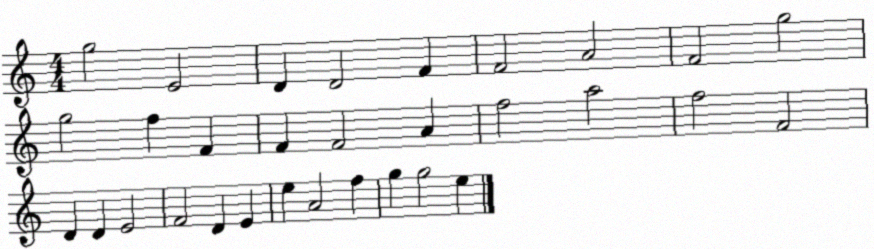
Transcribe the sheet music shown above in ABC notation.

X:1
T:
M:4/4
L:1/8
K:C
g4 E4 | D2 D4 F2 | F4 A4 | F4 g4 |
g4 f2 F2 | F2 F4 A2 | f4 a4 | f4 F4 |
D2 D2 E4 | F4 D2 E2 | e2 A4 f2 | g2 g4 e2 |]